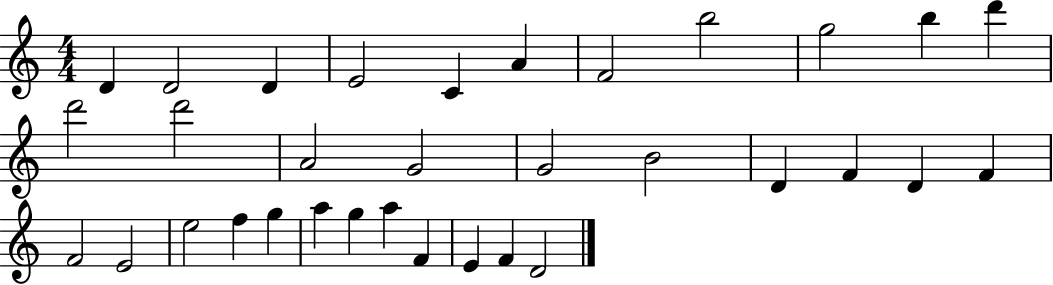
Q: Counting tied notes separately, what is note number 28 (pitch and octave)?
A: G5